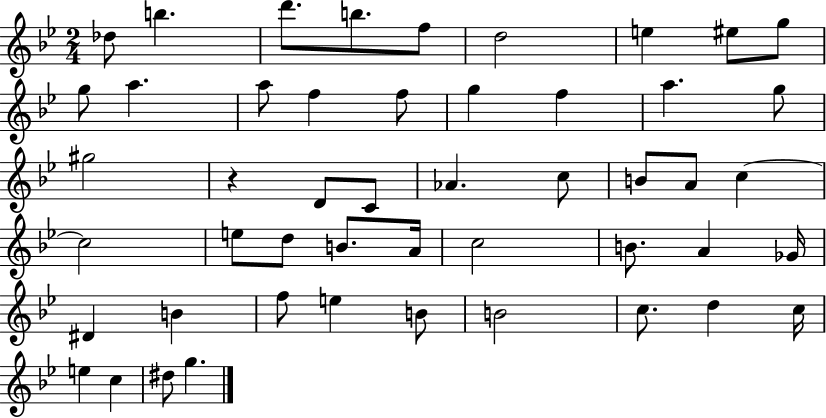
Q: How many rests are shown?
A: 1